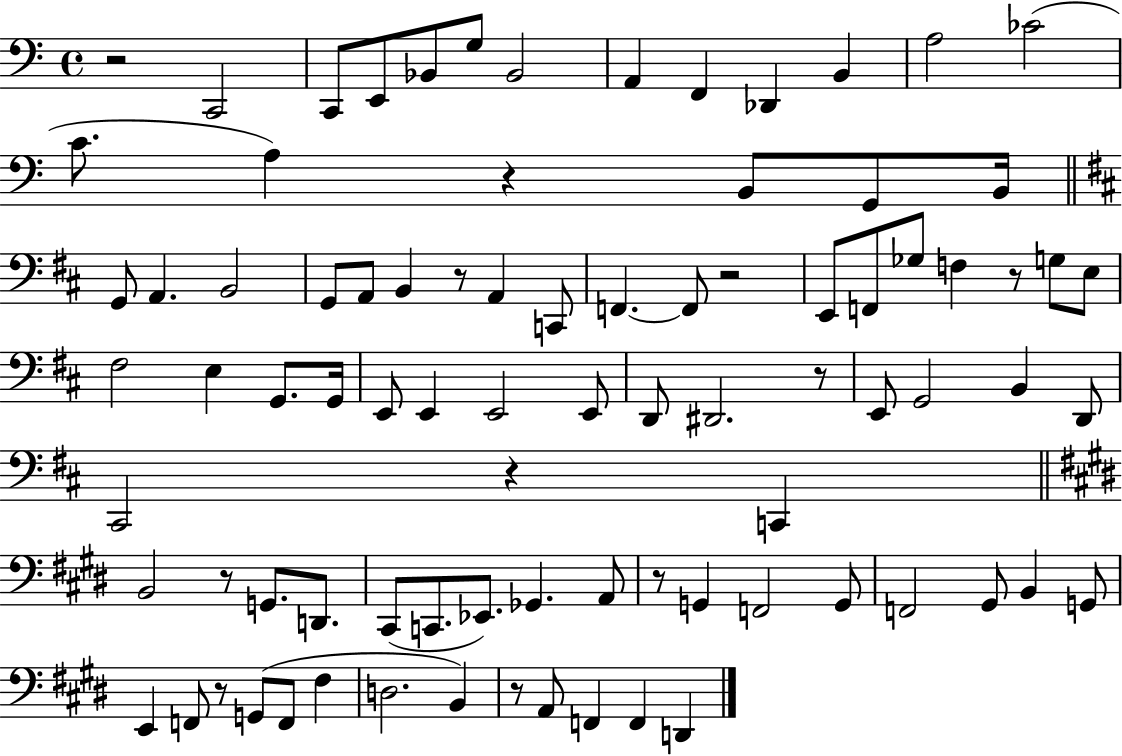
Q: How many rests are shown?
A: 11